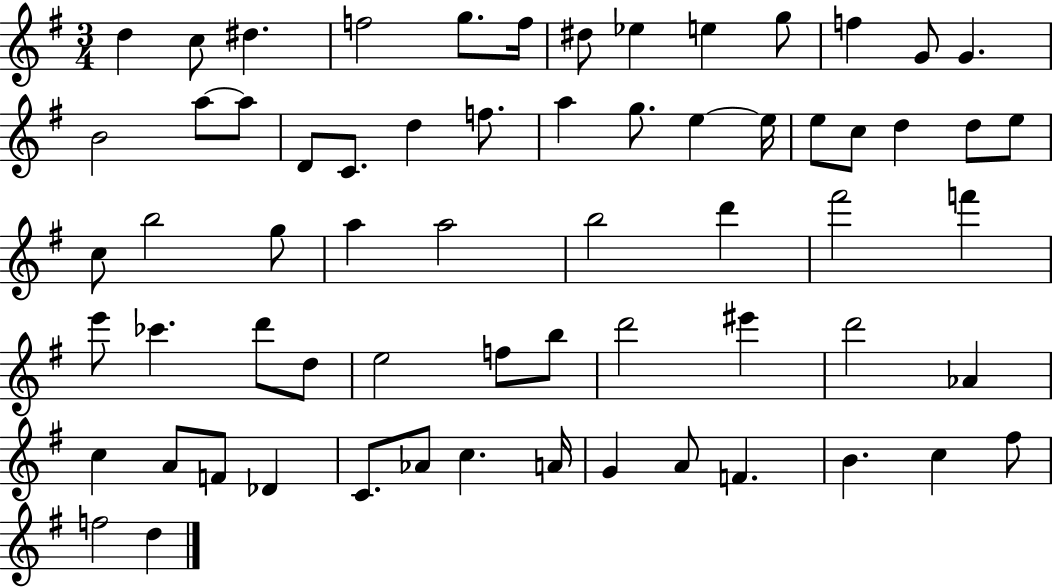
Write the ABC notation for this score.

X:1
T:
M:3/4
L:1/8
K:G
d2 c ^d3 | =f4 g3/2 =f/2 | ^d _e2 =e2 g | =f2 G G3 |
B4 a- a | D C3/2 d2 =f3/2 | a2 g3/2 e2- e/2 | e c d2 d e |
c b4 g | a2 a4 | b4 d'2 | f'4 =f'2 |
e' _c'3 d' d | e4 =f b | d'4 ^e'2 | d'4 _A2 |
c2 A =F _D2 | C3/2 _A c3 =A/2 | G2 A =F3 | B3 c2 f |
=f4 d2 |]